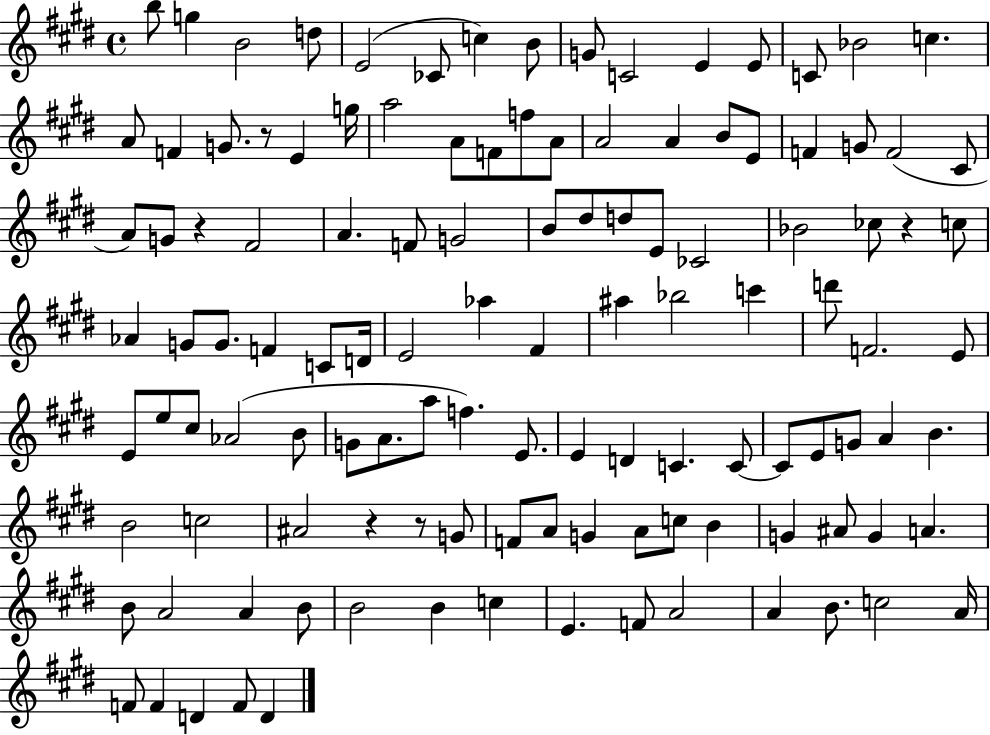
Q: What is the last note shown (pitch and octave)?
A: D4